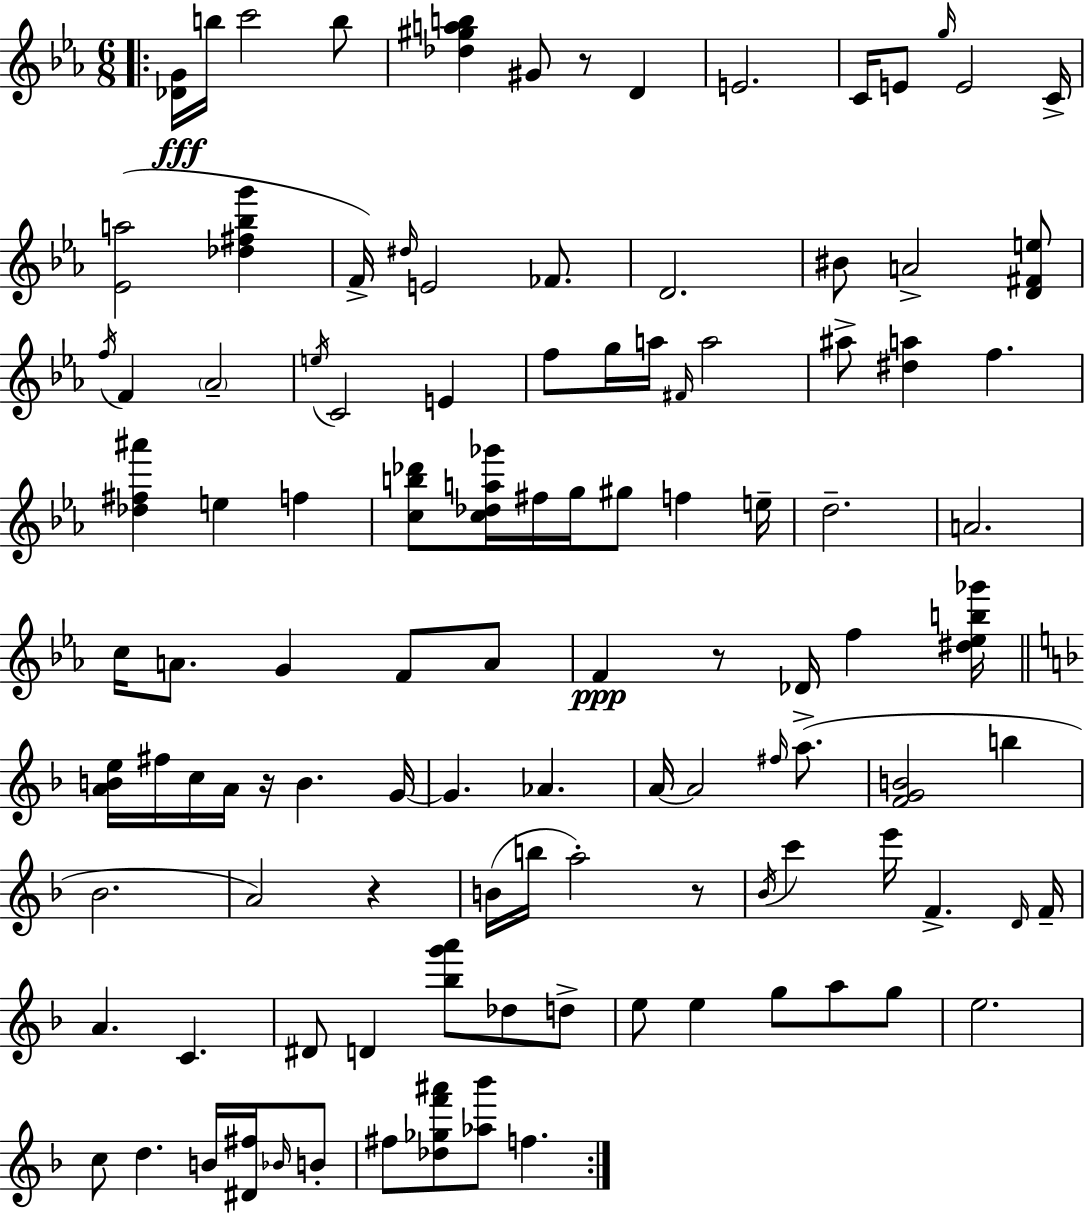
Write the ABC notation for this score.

X:1
T:
M:6/8
L:1/8
K:Eb
|: !fff![_DG]/2 =b/2 c'4 =b | [_d^g=a=b]2 ^G z =D2 | =E6 | C/2 =E {g/2} =E4 !accent!C/2 |
([E=a]4 [_d^fbg']2 | !accent!F/2) {^d/2} =E4 _F3/2 | D6 | ^B !accent!=A4 [D^F=e] |
{/f/2} F2 !tenuto!A4 | {/=e/2} C4 =E2 | f g/2 =a/2 {^F/2} =a4 | !accent!^a [^d=a]2 f3 |
[_d^f^a']2 =e2 =f2 | [c=b_d'] [c_d=a_g']/2 ^f/2 =g/2 ^g =f2 !tenuto!=e/2 | !tenuto!d6 | =A6 |
c/2 =A3/2 G2 F =A | !ppp!F2 z _D/2 f2 [^de=b_g']/2 ||
K:F
[A=Be]/2 ^f/2 c/2 A/2 z/2 =B3 G/2- | G3 _A3 | A/2- A4 {^f/2} (!accent!a3/2 | [FG=B]4 =b2 |
B6 | A4) z2 | (=B/2 =b/2 .a4) z | {/B/2} c'2 e'/2 !accent!F3 {D/2} !tenuto!F/2 |
A3 C3 | ^D =D2 [bg'a'] _d !accent!=d | e e2 g a g | e6 |
c d3 =B/2 [^D^f]/2 {_B/2} .=B | ^f [_d_g=f'^a'] [_ab'] =f3 :|